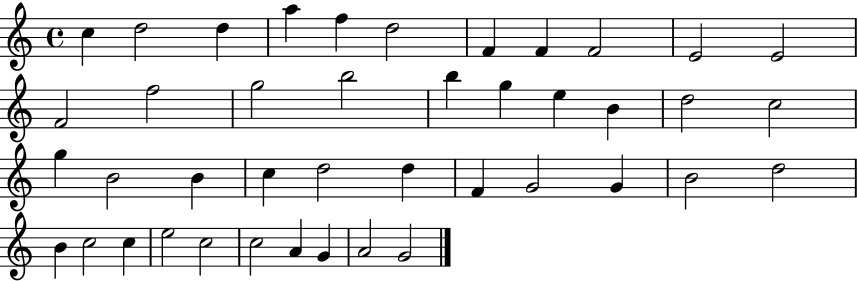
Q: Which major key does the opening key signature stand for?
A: C major